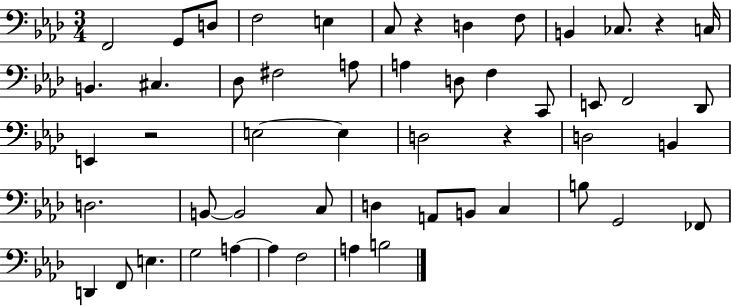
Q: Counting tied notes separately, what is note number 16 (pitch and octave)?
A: A3